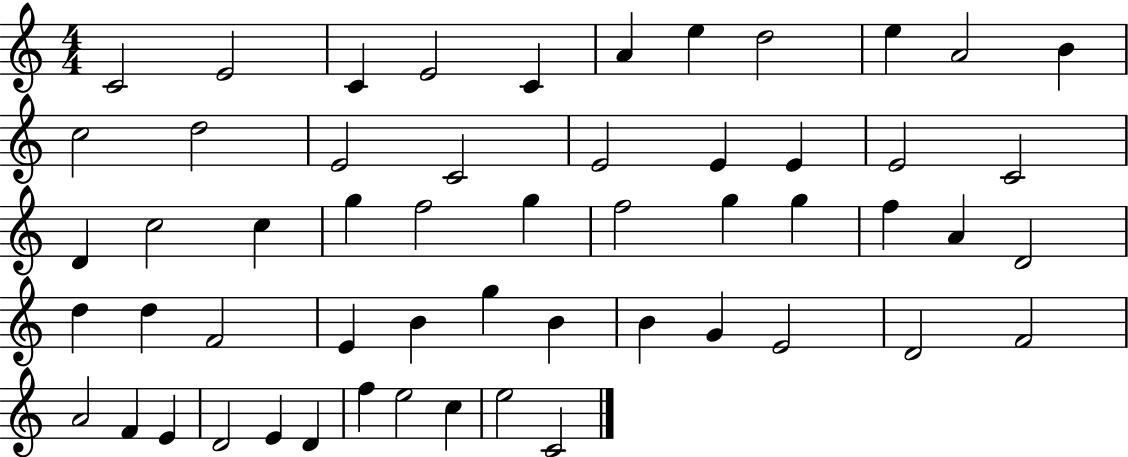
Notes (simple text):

C4/h E4/h C4/q E4/h C4/q A4/q E5/q D5/h E5/q A4/h B4/q C5/h D5/h E4/h C4/h E4/h E4/q E4/q E4/h C4/h D4/q C5/h C5/q G5/q F5/h G5/q F5/h G5/q G5/q F5/q A4/q D4/h D5/q D5/q F4/h E4/q B4/q G5/q B4/q B4/q G4/q E4/h D4/h F4/h A4/h F4/q E4/q D4/h E4/q D4/q F5/q E5/h C5/q E5/h C4/h